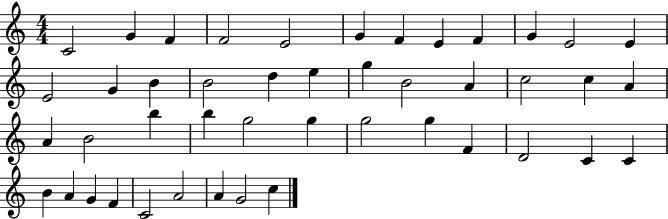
{
  \clef treble
  \numericTimeSignature
  \time 4/4
  \key c \major
  c'2 g'4 f'4 | f'2 e'2 | g'4 f'4 e'4 f'4 | g'4 e'2 e'4 | \break e'2 g'4 b'4 | b'2 d''4 e''4 | g''4 b'2 a'4 | c''2 c''4 a'4 | \break a'4 b'2 b''4 | b''4 g''2 g''4 | g''2 g''4 f'4 | d'2 c'4 c'4 | \break b'4 a'4 g'4 f'4 | c'2 a'2 | a'4 g'2 c''4 | \bar "|."
}